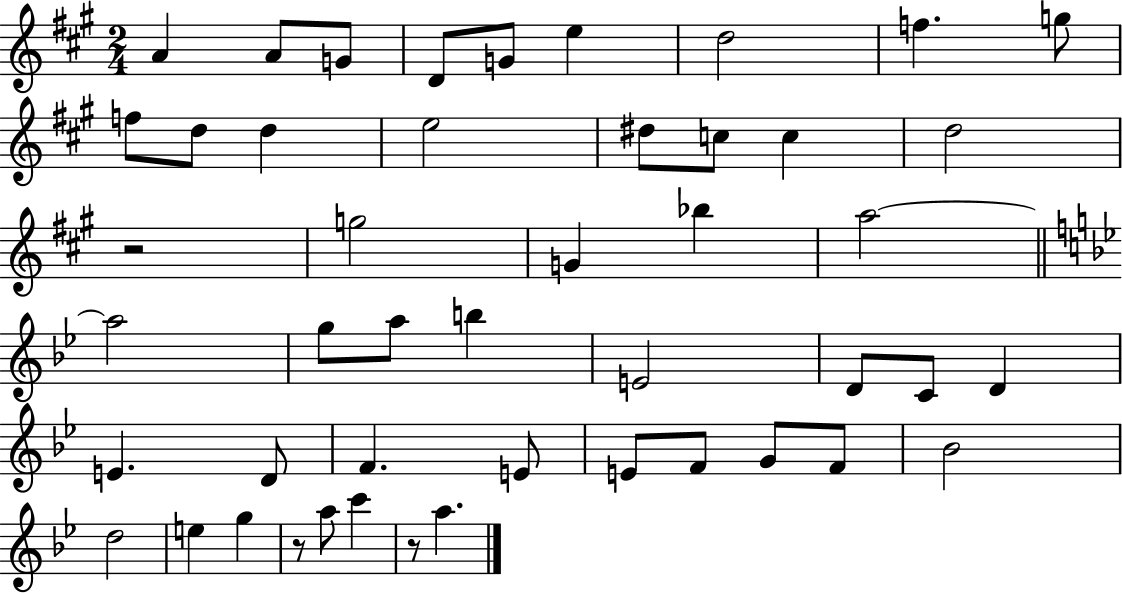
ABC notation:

X:1
T:
M:2/4
L:1/8
K:A
A2 A =G | D =G e2 | d4 | =f3 =g |
=f d d2 | e4 | ^d =c =c2 | d4 |
z4 | =g4 | =G2 _b2 | a4- ||
K:Bb
a4 | g a =b2 | =E4 | D C D2 |
=E3 D | F3 =E | =E F G F | B4 |
d4 | =e2 g2 | z a c'2 | z a3 |]